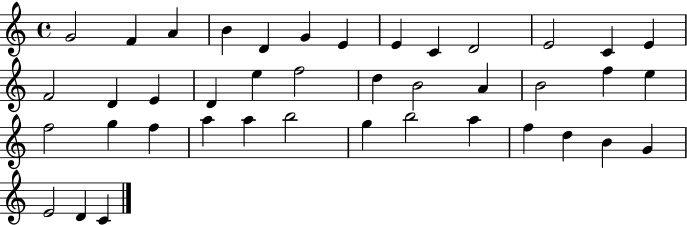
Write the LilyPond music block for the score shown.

{
  \clef treble
  \time 4/4
  \defaultTimeSignature
  \key c \major
  g'2 f'4 a'4 | b'4 d'4 g'4 e'4 | e'4 c'4 d'2 | e'2 c'4 e'4 | \break f'2 d'4 e'4 | d'4 e''4 f''2 | d''4 b'2 a'4 | b'2 f''4 e''4 | \break f''2 g''4 f''4 | a''4 a''4 b''2 | g''4 b''2 a''4 | f''4 d''4 b'4 g'4 | \break e'2 d'4 c'4 | \bar "|."
}